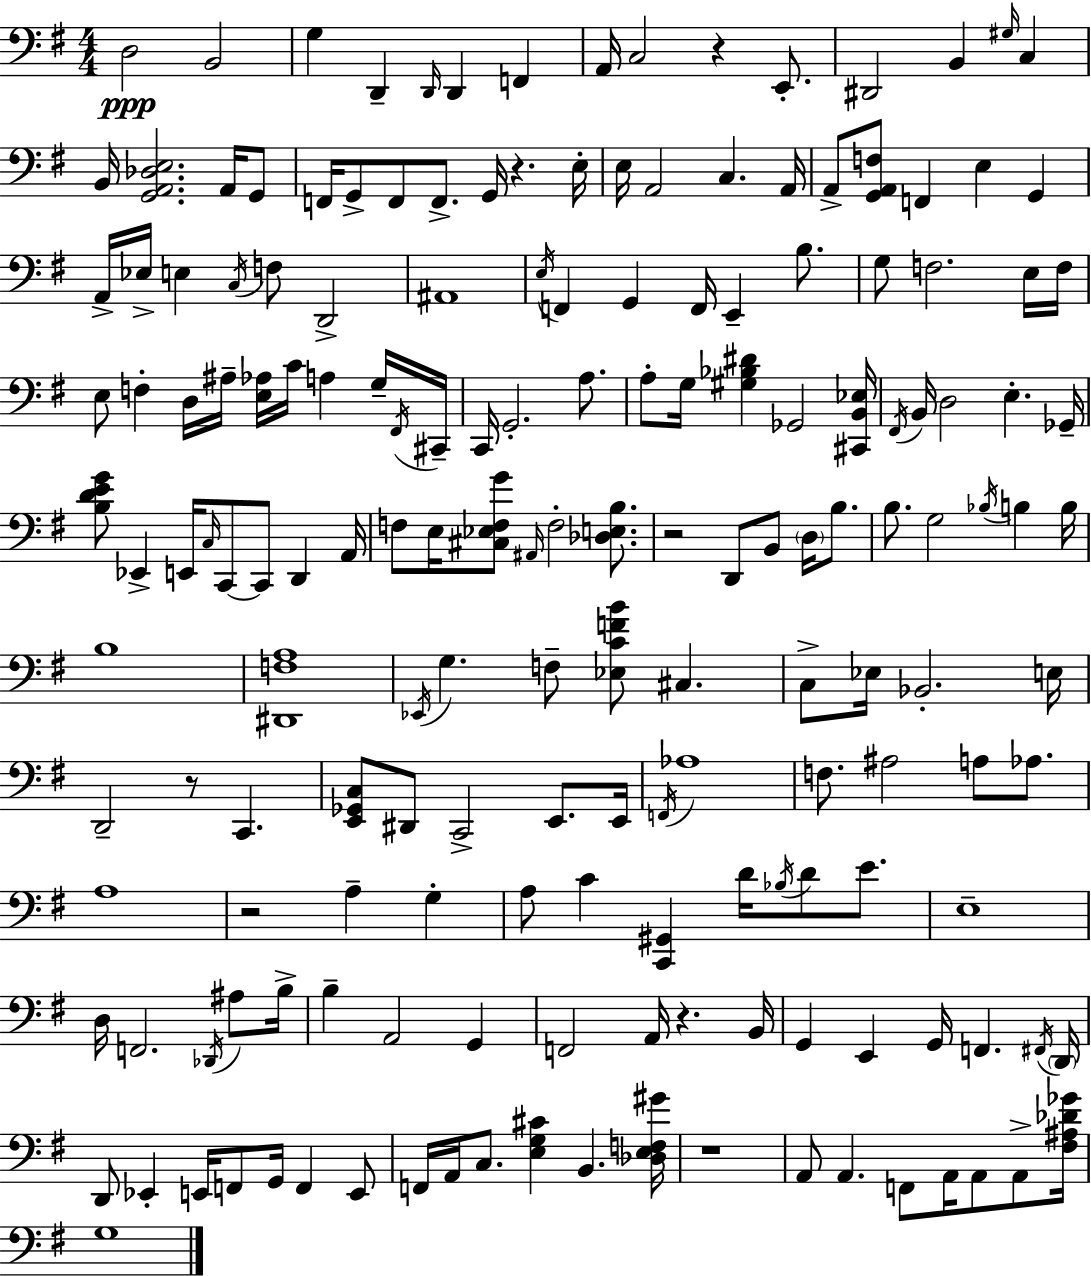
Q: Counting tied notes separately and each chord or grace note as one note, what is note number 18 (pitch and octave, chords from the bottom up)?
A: G2